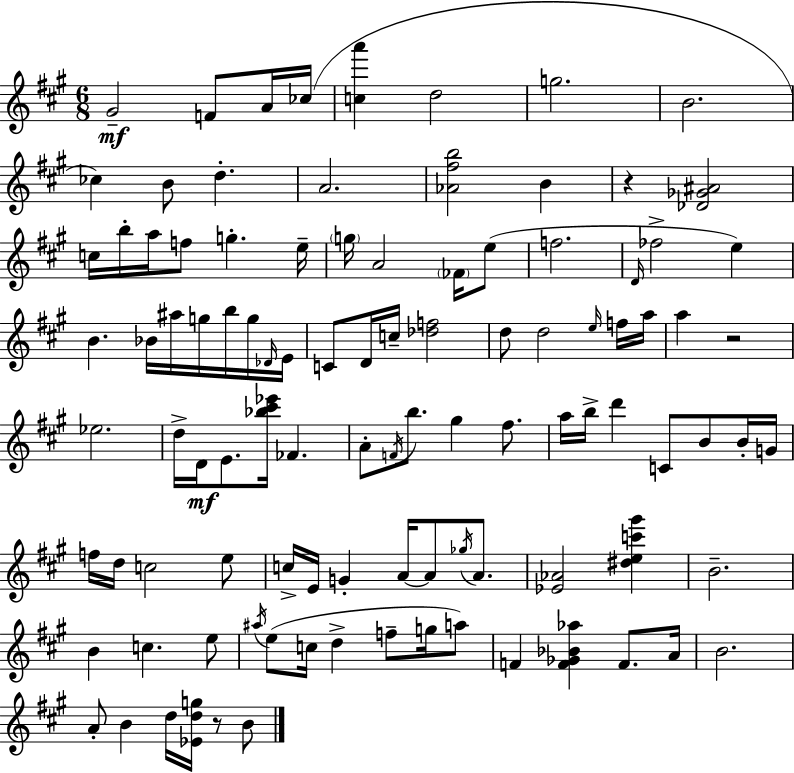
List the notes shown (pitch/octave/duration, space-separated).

G#4/h F4/e A4/s Cb5/s [C5,A6]/q D5/h G5/h. B4/h. Cb5/q B4/e D5/q. A4/h. [Ab4,F#5,B5]/h B4/q R/q [Db4,Gb4,A#4]/h C5/s B5/s A5/s F5/e G5/q. E5/s G5/s A4/h Fb4/s E5/e F5/h. {D4/s} Fb5/h E5/q B4/q. Bb4/s A#5/s G5/s B5/s G5/s {Db4/s} E4/s C4/e D4/s C5/s [Db5,F5]/h D5/e D5/h {E5/s} F5/s A5/s A5/q R/h Eb5/h. D5/s D4/s E4/e. [Bb5,C#6,Eb6]/s Fb4/q. A4/e {F4/s} B5/e. G#5/q F#5/e. A5/s B5/s D6/q C4/e B4/e B4/s G4/s F5/s D5/s C5/h E5/e C5/s E4/s G4/q A4/s A4/e {Gb5/s} A4/e. [Eb4,Ab4]/h [D#5,E5,C6,G#6]/q B4/h. B4/q C5/q. E5/e {A#5/s} E5/e C5/s D5/q F5/e G5/s A5/e F4/q [F4,Gb4,Bb4,Ab5]/q F4/e. A4/s B4/h. A4/e B4/q D5/s [Eb4,D5,G5]/s R/e B4/e